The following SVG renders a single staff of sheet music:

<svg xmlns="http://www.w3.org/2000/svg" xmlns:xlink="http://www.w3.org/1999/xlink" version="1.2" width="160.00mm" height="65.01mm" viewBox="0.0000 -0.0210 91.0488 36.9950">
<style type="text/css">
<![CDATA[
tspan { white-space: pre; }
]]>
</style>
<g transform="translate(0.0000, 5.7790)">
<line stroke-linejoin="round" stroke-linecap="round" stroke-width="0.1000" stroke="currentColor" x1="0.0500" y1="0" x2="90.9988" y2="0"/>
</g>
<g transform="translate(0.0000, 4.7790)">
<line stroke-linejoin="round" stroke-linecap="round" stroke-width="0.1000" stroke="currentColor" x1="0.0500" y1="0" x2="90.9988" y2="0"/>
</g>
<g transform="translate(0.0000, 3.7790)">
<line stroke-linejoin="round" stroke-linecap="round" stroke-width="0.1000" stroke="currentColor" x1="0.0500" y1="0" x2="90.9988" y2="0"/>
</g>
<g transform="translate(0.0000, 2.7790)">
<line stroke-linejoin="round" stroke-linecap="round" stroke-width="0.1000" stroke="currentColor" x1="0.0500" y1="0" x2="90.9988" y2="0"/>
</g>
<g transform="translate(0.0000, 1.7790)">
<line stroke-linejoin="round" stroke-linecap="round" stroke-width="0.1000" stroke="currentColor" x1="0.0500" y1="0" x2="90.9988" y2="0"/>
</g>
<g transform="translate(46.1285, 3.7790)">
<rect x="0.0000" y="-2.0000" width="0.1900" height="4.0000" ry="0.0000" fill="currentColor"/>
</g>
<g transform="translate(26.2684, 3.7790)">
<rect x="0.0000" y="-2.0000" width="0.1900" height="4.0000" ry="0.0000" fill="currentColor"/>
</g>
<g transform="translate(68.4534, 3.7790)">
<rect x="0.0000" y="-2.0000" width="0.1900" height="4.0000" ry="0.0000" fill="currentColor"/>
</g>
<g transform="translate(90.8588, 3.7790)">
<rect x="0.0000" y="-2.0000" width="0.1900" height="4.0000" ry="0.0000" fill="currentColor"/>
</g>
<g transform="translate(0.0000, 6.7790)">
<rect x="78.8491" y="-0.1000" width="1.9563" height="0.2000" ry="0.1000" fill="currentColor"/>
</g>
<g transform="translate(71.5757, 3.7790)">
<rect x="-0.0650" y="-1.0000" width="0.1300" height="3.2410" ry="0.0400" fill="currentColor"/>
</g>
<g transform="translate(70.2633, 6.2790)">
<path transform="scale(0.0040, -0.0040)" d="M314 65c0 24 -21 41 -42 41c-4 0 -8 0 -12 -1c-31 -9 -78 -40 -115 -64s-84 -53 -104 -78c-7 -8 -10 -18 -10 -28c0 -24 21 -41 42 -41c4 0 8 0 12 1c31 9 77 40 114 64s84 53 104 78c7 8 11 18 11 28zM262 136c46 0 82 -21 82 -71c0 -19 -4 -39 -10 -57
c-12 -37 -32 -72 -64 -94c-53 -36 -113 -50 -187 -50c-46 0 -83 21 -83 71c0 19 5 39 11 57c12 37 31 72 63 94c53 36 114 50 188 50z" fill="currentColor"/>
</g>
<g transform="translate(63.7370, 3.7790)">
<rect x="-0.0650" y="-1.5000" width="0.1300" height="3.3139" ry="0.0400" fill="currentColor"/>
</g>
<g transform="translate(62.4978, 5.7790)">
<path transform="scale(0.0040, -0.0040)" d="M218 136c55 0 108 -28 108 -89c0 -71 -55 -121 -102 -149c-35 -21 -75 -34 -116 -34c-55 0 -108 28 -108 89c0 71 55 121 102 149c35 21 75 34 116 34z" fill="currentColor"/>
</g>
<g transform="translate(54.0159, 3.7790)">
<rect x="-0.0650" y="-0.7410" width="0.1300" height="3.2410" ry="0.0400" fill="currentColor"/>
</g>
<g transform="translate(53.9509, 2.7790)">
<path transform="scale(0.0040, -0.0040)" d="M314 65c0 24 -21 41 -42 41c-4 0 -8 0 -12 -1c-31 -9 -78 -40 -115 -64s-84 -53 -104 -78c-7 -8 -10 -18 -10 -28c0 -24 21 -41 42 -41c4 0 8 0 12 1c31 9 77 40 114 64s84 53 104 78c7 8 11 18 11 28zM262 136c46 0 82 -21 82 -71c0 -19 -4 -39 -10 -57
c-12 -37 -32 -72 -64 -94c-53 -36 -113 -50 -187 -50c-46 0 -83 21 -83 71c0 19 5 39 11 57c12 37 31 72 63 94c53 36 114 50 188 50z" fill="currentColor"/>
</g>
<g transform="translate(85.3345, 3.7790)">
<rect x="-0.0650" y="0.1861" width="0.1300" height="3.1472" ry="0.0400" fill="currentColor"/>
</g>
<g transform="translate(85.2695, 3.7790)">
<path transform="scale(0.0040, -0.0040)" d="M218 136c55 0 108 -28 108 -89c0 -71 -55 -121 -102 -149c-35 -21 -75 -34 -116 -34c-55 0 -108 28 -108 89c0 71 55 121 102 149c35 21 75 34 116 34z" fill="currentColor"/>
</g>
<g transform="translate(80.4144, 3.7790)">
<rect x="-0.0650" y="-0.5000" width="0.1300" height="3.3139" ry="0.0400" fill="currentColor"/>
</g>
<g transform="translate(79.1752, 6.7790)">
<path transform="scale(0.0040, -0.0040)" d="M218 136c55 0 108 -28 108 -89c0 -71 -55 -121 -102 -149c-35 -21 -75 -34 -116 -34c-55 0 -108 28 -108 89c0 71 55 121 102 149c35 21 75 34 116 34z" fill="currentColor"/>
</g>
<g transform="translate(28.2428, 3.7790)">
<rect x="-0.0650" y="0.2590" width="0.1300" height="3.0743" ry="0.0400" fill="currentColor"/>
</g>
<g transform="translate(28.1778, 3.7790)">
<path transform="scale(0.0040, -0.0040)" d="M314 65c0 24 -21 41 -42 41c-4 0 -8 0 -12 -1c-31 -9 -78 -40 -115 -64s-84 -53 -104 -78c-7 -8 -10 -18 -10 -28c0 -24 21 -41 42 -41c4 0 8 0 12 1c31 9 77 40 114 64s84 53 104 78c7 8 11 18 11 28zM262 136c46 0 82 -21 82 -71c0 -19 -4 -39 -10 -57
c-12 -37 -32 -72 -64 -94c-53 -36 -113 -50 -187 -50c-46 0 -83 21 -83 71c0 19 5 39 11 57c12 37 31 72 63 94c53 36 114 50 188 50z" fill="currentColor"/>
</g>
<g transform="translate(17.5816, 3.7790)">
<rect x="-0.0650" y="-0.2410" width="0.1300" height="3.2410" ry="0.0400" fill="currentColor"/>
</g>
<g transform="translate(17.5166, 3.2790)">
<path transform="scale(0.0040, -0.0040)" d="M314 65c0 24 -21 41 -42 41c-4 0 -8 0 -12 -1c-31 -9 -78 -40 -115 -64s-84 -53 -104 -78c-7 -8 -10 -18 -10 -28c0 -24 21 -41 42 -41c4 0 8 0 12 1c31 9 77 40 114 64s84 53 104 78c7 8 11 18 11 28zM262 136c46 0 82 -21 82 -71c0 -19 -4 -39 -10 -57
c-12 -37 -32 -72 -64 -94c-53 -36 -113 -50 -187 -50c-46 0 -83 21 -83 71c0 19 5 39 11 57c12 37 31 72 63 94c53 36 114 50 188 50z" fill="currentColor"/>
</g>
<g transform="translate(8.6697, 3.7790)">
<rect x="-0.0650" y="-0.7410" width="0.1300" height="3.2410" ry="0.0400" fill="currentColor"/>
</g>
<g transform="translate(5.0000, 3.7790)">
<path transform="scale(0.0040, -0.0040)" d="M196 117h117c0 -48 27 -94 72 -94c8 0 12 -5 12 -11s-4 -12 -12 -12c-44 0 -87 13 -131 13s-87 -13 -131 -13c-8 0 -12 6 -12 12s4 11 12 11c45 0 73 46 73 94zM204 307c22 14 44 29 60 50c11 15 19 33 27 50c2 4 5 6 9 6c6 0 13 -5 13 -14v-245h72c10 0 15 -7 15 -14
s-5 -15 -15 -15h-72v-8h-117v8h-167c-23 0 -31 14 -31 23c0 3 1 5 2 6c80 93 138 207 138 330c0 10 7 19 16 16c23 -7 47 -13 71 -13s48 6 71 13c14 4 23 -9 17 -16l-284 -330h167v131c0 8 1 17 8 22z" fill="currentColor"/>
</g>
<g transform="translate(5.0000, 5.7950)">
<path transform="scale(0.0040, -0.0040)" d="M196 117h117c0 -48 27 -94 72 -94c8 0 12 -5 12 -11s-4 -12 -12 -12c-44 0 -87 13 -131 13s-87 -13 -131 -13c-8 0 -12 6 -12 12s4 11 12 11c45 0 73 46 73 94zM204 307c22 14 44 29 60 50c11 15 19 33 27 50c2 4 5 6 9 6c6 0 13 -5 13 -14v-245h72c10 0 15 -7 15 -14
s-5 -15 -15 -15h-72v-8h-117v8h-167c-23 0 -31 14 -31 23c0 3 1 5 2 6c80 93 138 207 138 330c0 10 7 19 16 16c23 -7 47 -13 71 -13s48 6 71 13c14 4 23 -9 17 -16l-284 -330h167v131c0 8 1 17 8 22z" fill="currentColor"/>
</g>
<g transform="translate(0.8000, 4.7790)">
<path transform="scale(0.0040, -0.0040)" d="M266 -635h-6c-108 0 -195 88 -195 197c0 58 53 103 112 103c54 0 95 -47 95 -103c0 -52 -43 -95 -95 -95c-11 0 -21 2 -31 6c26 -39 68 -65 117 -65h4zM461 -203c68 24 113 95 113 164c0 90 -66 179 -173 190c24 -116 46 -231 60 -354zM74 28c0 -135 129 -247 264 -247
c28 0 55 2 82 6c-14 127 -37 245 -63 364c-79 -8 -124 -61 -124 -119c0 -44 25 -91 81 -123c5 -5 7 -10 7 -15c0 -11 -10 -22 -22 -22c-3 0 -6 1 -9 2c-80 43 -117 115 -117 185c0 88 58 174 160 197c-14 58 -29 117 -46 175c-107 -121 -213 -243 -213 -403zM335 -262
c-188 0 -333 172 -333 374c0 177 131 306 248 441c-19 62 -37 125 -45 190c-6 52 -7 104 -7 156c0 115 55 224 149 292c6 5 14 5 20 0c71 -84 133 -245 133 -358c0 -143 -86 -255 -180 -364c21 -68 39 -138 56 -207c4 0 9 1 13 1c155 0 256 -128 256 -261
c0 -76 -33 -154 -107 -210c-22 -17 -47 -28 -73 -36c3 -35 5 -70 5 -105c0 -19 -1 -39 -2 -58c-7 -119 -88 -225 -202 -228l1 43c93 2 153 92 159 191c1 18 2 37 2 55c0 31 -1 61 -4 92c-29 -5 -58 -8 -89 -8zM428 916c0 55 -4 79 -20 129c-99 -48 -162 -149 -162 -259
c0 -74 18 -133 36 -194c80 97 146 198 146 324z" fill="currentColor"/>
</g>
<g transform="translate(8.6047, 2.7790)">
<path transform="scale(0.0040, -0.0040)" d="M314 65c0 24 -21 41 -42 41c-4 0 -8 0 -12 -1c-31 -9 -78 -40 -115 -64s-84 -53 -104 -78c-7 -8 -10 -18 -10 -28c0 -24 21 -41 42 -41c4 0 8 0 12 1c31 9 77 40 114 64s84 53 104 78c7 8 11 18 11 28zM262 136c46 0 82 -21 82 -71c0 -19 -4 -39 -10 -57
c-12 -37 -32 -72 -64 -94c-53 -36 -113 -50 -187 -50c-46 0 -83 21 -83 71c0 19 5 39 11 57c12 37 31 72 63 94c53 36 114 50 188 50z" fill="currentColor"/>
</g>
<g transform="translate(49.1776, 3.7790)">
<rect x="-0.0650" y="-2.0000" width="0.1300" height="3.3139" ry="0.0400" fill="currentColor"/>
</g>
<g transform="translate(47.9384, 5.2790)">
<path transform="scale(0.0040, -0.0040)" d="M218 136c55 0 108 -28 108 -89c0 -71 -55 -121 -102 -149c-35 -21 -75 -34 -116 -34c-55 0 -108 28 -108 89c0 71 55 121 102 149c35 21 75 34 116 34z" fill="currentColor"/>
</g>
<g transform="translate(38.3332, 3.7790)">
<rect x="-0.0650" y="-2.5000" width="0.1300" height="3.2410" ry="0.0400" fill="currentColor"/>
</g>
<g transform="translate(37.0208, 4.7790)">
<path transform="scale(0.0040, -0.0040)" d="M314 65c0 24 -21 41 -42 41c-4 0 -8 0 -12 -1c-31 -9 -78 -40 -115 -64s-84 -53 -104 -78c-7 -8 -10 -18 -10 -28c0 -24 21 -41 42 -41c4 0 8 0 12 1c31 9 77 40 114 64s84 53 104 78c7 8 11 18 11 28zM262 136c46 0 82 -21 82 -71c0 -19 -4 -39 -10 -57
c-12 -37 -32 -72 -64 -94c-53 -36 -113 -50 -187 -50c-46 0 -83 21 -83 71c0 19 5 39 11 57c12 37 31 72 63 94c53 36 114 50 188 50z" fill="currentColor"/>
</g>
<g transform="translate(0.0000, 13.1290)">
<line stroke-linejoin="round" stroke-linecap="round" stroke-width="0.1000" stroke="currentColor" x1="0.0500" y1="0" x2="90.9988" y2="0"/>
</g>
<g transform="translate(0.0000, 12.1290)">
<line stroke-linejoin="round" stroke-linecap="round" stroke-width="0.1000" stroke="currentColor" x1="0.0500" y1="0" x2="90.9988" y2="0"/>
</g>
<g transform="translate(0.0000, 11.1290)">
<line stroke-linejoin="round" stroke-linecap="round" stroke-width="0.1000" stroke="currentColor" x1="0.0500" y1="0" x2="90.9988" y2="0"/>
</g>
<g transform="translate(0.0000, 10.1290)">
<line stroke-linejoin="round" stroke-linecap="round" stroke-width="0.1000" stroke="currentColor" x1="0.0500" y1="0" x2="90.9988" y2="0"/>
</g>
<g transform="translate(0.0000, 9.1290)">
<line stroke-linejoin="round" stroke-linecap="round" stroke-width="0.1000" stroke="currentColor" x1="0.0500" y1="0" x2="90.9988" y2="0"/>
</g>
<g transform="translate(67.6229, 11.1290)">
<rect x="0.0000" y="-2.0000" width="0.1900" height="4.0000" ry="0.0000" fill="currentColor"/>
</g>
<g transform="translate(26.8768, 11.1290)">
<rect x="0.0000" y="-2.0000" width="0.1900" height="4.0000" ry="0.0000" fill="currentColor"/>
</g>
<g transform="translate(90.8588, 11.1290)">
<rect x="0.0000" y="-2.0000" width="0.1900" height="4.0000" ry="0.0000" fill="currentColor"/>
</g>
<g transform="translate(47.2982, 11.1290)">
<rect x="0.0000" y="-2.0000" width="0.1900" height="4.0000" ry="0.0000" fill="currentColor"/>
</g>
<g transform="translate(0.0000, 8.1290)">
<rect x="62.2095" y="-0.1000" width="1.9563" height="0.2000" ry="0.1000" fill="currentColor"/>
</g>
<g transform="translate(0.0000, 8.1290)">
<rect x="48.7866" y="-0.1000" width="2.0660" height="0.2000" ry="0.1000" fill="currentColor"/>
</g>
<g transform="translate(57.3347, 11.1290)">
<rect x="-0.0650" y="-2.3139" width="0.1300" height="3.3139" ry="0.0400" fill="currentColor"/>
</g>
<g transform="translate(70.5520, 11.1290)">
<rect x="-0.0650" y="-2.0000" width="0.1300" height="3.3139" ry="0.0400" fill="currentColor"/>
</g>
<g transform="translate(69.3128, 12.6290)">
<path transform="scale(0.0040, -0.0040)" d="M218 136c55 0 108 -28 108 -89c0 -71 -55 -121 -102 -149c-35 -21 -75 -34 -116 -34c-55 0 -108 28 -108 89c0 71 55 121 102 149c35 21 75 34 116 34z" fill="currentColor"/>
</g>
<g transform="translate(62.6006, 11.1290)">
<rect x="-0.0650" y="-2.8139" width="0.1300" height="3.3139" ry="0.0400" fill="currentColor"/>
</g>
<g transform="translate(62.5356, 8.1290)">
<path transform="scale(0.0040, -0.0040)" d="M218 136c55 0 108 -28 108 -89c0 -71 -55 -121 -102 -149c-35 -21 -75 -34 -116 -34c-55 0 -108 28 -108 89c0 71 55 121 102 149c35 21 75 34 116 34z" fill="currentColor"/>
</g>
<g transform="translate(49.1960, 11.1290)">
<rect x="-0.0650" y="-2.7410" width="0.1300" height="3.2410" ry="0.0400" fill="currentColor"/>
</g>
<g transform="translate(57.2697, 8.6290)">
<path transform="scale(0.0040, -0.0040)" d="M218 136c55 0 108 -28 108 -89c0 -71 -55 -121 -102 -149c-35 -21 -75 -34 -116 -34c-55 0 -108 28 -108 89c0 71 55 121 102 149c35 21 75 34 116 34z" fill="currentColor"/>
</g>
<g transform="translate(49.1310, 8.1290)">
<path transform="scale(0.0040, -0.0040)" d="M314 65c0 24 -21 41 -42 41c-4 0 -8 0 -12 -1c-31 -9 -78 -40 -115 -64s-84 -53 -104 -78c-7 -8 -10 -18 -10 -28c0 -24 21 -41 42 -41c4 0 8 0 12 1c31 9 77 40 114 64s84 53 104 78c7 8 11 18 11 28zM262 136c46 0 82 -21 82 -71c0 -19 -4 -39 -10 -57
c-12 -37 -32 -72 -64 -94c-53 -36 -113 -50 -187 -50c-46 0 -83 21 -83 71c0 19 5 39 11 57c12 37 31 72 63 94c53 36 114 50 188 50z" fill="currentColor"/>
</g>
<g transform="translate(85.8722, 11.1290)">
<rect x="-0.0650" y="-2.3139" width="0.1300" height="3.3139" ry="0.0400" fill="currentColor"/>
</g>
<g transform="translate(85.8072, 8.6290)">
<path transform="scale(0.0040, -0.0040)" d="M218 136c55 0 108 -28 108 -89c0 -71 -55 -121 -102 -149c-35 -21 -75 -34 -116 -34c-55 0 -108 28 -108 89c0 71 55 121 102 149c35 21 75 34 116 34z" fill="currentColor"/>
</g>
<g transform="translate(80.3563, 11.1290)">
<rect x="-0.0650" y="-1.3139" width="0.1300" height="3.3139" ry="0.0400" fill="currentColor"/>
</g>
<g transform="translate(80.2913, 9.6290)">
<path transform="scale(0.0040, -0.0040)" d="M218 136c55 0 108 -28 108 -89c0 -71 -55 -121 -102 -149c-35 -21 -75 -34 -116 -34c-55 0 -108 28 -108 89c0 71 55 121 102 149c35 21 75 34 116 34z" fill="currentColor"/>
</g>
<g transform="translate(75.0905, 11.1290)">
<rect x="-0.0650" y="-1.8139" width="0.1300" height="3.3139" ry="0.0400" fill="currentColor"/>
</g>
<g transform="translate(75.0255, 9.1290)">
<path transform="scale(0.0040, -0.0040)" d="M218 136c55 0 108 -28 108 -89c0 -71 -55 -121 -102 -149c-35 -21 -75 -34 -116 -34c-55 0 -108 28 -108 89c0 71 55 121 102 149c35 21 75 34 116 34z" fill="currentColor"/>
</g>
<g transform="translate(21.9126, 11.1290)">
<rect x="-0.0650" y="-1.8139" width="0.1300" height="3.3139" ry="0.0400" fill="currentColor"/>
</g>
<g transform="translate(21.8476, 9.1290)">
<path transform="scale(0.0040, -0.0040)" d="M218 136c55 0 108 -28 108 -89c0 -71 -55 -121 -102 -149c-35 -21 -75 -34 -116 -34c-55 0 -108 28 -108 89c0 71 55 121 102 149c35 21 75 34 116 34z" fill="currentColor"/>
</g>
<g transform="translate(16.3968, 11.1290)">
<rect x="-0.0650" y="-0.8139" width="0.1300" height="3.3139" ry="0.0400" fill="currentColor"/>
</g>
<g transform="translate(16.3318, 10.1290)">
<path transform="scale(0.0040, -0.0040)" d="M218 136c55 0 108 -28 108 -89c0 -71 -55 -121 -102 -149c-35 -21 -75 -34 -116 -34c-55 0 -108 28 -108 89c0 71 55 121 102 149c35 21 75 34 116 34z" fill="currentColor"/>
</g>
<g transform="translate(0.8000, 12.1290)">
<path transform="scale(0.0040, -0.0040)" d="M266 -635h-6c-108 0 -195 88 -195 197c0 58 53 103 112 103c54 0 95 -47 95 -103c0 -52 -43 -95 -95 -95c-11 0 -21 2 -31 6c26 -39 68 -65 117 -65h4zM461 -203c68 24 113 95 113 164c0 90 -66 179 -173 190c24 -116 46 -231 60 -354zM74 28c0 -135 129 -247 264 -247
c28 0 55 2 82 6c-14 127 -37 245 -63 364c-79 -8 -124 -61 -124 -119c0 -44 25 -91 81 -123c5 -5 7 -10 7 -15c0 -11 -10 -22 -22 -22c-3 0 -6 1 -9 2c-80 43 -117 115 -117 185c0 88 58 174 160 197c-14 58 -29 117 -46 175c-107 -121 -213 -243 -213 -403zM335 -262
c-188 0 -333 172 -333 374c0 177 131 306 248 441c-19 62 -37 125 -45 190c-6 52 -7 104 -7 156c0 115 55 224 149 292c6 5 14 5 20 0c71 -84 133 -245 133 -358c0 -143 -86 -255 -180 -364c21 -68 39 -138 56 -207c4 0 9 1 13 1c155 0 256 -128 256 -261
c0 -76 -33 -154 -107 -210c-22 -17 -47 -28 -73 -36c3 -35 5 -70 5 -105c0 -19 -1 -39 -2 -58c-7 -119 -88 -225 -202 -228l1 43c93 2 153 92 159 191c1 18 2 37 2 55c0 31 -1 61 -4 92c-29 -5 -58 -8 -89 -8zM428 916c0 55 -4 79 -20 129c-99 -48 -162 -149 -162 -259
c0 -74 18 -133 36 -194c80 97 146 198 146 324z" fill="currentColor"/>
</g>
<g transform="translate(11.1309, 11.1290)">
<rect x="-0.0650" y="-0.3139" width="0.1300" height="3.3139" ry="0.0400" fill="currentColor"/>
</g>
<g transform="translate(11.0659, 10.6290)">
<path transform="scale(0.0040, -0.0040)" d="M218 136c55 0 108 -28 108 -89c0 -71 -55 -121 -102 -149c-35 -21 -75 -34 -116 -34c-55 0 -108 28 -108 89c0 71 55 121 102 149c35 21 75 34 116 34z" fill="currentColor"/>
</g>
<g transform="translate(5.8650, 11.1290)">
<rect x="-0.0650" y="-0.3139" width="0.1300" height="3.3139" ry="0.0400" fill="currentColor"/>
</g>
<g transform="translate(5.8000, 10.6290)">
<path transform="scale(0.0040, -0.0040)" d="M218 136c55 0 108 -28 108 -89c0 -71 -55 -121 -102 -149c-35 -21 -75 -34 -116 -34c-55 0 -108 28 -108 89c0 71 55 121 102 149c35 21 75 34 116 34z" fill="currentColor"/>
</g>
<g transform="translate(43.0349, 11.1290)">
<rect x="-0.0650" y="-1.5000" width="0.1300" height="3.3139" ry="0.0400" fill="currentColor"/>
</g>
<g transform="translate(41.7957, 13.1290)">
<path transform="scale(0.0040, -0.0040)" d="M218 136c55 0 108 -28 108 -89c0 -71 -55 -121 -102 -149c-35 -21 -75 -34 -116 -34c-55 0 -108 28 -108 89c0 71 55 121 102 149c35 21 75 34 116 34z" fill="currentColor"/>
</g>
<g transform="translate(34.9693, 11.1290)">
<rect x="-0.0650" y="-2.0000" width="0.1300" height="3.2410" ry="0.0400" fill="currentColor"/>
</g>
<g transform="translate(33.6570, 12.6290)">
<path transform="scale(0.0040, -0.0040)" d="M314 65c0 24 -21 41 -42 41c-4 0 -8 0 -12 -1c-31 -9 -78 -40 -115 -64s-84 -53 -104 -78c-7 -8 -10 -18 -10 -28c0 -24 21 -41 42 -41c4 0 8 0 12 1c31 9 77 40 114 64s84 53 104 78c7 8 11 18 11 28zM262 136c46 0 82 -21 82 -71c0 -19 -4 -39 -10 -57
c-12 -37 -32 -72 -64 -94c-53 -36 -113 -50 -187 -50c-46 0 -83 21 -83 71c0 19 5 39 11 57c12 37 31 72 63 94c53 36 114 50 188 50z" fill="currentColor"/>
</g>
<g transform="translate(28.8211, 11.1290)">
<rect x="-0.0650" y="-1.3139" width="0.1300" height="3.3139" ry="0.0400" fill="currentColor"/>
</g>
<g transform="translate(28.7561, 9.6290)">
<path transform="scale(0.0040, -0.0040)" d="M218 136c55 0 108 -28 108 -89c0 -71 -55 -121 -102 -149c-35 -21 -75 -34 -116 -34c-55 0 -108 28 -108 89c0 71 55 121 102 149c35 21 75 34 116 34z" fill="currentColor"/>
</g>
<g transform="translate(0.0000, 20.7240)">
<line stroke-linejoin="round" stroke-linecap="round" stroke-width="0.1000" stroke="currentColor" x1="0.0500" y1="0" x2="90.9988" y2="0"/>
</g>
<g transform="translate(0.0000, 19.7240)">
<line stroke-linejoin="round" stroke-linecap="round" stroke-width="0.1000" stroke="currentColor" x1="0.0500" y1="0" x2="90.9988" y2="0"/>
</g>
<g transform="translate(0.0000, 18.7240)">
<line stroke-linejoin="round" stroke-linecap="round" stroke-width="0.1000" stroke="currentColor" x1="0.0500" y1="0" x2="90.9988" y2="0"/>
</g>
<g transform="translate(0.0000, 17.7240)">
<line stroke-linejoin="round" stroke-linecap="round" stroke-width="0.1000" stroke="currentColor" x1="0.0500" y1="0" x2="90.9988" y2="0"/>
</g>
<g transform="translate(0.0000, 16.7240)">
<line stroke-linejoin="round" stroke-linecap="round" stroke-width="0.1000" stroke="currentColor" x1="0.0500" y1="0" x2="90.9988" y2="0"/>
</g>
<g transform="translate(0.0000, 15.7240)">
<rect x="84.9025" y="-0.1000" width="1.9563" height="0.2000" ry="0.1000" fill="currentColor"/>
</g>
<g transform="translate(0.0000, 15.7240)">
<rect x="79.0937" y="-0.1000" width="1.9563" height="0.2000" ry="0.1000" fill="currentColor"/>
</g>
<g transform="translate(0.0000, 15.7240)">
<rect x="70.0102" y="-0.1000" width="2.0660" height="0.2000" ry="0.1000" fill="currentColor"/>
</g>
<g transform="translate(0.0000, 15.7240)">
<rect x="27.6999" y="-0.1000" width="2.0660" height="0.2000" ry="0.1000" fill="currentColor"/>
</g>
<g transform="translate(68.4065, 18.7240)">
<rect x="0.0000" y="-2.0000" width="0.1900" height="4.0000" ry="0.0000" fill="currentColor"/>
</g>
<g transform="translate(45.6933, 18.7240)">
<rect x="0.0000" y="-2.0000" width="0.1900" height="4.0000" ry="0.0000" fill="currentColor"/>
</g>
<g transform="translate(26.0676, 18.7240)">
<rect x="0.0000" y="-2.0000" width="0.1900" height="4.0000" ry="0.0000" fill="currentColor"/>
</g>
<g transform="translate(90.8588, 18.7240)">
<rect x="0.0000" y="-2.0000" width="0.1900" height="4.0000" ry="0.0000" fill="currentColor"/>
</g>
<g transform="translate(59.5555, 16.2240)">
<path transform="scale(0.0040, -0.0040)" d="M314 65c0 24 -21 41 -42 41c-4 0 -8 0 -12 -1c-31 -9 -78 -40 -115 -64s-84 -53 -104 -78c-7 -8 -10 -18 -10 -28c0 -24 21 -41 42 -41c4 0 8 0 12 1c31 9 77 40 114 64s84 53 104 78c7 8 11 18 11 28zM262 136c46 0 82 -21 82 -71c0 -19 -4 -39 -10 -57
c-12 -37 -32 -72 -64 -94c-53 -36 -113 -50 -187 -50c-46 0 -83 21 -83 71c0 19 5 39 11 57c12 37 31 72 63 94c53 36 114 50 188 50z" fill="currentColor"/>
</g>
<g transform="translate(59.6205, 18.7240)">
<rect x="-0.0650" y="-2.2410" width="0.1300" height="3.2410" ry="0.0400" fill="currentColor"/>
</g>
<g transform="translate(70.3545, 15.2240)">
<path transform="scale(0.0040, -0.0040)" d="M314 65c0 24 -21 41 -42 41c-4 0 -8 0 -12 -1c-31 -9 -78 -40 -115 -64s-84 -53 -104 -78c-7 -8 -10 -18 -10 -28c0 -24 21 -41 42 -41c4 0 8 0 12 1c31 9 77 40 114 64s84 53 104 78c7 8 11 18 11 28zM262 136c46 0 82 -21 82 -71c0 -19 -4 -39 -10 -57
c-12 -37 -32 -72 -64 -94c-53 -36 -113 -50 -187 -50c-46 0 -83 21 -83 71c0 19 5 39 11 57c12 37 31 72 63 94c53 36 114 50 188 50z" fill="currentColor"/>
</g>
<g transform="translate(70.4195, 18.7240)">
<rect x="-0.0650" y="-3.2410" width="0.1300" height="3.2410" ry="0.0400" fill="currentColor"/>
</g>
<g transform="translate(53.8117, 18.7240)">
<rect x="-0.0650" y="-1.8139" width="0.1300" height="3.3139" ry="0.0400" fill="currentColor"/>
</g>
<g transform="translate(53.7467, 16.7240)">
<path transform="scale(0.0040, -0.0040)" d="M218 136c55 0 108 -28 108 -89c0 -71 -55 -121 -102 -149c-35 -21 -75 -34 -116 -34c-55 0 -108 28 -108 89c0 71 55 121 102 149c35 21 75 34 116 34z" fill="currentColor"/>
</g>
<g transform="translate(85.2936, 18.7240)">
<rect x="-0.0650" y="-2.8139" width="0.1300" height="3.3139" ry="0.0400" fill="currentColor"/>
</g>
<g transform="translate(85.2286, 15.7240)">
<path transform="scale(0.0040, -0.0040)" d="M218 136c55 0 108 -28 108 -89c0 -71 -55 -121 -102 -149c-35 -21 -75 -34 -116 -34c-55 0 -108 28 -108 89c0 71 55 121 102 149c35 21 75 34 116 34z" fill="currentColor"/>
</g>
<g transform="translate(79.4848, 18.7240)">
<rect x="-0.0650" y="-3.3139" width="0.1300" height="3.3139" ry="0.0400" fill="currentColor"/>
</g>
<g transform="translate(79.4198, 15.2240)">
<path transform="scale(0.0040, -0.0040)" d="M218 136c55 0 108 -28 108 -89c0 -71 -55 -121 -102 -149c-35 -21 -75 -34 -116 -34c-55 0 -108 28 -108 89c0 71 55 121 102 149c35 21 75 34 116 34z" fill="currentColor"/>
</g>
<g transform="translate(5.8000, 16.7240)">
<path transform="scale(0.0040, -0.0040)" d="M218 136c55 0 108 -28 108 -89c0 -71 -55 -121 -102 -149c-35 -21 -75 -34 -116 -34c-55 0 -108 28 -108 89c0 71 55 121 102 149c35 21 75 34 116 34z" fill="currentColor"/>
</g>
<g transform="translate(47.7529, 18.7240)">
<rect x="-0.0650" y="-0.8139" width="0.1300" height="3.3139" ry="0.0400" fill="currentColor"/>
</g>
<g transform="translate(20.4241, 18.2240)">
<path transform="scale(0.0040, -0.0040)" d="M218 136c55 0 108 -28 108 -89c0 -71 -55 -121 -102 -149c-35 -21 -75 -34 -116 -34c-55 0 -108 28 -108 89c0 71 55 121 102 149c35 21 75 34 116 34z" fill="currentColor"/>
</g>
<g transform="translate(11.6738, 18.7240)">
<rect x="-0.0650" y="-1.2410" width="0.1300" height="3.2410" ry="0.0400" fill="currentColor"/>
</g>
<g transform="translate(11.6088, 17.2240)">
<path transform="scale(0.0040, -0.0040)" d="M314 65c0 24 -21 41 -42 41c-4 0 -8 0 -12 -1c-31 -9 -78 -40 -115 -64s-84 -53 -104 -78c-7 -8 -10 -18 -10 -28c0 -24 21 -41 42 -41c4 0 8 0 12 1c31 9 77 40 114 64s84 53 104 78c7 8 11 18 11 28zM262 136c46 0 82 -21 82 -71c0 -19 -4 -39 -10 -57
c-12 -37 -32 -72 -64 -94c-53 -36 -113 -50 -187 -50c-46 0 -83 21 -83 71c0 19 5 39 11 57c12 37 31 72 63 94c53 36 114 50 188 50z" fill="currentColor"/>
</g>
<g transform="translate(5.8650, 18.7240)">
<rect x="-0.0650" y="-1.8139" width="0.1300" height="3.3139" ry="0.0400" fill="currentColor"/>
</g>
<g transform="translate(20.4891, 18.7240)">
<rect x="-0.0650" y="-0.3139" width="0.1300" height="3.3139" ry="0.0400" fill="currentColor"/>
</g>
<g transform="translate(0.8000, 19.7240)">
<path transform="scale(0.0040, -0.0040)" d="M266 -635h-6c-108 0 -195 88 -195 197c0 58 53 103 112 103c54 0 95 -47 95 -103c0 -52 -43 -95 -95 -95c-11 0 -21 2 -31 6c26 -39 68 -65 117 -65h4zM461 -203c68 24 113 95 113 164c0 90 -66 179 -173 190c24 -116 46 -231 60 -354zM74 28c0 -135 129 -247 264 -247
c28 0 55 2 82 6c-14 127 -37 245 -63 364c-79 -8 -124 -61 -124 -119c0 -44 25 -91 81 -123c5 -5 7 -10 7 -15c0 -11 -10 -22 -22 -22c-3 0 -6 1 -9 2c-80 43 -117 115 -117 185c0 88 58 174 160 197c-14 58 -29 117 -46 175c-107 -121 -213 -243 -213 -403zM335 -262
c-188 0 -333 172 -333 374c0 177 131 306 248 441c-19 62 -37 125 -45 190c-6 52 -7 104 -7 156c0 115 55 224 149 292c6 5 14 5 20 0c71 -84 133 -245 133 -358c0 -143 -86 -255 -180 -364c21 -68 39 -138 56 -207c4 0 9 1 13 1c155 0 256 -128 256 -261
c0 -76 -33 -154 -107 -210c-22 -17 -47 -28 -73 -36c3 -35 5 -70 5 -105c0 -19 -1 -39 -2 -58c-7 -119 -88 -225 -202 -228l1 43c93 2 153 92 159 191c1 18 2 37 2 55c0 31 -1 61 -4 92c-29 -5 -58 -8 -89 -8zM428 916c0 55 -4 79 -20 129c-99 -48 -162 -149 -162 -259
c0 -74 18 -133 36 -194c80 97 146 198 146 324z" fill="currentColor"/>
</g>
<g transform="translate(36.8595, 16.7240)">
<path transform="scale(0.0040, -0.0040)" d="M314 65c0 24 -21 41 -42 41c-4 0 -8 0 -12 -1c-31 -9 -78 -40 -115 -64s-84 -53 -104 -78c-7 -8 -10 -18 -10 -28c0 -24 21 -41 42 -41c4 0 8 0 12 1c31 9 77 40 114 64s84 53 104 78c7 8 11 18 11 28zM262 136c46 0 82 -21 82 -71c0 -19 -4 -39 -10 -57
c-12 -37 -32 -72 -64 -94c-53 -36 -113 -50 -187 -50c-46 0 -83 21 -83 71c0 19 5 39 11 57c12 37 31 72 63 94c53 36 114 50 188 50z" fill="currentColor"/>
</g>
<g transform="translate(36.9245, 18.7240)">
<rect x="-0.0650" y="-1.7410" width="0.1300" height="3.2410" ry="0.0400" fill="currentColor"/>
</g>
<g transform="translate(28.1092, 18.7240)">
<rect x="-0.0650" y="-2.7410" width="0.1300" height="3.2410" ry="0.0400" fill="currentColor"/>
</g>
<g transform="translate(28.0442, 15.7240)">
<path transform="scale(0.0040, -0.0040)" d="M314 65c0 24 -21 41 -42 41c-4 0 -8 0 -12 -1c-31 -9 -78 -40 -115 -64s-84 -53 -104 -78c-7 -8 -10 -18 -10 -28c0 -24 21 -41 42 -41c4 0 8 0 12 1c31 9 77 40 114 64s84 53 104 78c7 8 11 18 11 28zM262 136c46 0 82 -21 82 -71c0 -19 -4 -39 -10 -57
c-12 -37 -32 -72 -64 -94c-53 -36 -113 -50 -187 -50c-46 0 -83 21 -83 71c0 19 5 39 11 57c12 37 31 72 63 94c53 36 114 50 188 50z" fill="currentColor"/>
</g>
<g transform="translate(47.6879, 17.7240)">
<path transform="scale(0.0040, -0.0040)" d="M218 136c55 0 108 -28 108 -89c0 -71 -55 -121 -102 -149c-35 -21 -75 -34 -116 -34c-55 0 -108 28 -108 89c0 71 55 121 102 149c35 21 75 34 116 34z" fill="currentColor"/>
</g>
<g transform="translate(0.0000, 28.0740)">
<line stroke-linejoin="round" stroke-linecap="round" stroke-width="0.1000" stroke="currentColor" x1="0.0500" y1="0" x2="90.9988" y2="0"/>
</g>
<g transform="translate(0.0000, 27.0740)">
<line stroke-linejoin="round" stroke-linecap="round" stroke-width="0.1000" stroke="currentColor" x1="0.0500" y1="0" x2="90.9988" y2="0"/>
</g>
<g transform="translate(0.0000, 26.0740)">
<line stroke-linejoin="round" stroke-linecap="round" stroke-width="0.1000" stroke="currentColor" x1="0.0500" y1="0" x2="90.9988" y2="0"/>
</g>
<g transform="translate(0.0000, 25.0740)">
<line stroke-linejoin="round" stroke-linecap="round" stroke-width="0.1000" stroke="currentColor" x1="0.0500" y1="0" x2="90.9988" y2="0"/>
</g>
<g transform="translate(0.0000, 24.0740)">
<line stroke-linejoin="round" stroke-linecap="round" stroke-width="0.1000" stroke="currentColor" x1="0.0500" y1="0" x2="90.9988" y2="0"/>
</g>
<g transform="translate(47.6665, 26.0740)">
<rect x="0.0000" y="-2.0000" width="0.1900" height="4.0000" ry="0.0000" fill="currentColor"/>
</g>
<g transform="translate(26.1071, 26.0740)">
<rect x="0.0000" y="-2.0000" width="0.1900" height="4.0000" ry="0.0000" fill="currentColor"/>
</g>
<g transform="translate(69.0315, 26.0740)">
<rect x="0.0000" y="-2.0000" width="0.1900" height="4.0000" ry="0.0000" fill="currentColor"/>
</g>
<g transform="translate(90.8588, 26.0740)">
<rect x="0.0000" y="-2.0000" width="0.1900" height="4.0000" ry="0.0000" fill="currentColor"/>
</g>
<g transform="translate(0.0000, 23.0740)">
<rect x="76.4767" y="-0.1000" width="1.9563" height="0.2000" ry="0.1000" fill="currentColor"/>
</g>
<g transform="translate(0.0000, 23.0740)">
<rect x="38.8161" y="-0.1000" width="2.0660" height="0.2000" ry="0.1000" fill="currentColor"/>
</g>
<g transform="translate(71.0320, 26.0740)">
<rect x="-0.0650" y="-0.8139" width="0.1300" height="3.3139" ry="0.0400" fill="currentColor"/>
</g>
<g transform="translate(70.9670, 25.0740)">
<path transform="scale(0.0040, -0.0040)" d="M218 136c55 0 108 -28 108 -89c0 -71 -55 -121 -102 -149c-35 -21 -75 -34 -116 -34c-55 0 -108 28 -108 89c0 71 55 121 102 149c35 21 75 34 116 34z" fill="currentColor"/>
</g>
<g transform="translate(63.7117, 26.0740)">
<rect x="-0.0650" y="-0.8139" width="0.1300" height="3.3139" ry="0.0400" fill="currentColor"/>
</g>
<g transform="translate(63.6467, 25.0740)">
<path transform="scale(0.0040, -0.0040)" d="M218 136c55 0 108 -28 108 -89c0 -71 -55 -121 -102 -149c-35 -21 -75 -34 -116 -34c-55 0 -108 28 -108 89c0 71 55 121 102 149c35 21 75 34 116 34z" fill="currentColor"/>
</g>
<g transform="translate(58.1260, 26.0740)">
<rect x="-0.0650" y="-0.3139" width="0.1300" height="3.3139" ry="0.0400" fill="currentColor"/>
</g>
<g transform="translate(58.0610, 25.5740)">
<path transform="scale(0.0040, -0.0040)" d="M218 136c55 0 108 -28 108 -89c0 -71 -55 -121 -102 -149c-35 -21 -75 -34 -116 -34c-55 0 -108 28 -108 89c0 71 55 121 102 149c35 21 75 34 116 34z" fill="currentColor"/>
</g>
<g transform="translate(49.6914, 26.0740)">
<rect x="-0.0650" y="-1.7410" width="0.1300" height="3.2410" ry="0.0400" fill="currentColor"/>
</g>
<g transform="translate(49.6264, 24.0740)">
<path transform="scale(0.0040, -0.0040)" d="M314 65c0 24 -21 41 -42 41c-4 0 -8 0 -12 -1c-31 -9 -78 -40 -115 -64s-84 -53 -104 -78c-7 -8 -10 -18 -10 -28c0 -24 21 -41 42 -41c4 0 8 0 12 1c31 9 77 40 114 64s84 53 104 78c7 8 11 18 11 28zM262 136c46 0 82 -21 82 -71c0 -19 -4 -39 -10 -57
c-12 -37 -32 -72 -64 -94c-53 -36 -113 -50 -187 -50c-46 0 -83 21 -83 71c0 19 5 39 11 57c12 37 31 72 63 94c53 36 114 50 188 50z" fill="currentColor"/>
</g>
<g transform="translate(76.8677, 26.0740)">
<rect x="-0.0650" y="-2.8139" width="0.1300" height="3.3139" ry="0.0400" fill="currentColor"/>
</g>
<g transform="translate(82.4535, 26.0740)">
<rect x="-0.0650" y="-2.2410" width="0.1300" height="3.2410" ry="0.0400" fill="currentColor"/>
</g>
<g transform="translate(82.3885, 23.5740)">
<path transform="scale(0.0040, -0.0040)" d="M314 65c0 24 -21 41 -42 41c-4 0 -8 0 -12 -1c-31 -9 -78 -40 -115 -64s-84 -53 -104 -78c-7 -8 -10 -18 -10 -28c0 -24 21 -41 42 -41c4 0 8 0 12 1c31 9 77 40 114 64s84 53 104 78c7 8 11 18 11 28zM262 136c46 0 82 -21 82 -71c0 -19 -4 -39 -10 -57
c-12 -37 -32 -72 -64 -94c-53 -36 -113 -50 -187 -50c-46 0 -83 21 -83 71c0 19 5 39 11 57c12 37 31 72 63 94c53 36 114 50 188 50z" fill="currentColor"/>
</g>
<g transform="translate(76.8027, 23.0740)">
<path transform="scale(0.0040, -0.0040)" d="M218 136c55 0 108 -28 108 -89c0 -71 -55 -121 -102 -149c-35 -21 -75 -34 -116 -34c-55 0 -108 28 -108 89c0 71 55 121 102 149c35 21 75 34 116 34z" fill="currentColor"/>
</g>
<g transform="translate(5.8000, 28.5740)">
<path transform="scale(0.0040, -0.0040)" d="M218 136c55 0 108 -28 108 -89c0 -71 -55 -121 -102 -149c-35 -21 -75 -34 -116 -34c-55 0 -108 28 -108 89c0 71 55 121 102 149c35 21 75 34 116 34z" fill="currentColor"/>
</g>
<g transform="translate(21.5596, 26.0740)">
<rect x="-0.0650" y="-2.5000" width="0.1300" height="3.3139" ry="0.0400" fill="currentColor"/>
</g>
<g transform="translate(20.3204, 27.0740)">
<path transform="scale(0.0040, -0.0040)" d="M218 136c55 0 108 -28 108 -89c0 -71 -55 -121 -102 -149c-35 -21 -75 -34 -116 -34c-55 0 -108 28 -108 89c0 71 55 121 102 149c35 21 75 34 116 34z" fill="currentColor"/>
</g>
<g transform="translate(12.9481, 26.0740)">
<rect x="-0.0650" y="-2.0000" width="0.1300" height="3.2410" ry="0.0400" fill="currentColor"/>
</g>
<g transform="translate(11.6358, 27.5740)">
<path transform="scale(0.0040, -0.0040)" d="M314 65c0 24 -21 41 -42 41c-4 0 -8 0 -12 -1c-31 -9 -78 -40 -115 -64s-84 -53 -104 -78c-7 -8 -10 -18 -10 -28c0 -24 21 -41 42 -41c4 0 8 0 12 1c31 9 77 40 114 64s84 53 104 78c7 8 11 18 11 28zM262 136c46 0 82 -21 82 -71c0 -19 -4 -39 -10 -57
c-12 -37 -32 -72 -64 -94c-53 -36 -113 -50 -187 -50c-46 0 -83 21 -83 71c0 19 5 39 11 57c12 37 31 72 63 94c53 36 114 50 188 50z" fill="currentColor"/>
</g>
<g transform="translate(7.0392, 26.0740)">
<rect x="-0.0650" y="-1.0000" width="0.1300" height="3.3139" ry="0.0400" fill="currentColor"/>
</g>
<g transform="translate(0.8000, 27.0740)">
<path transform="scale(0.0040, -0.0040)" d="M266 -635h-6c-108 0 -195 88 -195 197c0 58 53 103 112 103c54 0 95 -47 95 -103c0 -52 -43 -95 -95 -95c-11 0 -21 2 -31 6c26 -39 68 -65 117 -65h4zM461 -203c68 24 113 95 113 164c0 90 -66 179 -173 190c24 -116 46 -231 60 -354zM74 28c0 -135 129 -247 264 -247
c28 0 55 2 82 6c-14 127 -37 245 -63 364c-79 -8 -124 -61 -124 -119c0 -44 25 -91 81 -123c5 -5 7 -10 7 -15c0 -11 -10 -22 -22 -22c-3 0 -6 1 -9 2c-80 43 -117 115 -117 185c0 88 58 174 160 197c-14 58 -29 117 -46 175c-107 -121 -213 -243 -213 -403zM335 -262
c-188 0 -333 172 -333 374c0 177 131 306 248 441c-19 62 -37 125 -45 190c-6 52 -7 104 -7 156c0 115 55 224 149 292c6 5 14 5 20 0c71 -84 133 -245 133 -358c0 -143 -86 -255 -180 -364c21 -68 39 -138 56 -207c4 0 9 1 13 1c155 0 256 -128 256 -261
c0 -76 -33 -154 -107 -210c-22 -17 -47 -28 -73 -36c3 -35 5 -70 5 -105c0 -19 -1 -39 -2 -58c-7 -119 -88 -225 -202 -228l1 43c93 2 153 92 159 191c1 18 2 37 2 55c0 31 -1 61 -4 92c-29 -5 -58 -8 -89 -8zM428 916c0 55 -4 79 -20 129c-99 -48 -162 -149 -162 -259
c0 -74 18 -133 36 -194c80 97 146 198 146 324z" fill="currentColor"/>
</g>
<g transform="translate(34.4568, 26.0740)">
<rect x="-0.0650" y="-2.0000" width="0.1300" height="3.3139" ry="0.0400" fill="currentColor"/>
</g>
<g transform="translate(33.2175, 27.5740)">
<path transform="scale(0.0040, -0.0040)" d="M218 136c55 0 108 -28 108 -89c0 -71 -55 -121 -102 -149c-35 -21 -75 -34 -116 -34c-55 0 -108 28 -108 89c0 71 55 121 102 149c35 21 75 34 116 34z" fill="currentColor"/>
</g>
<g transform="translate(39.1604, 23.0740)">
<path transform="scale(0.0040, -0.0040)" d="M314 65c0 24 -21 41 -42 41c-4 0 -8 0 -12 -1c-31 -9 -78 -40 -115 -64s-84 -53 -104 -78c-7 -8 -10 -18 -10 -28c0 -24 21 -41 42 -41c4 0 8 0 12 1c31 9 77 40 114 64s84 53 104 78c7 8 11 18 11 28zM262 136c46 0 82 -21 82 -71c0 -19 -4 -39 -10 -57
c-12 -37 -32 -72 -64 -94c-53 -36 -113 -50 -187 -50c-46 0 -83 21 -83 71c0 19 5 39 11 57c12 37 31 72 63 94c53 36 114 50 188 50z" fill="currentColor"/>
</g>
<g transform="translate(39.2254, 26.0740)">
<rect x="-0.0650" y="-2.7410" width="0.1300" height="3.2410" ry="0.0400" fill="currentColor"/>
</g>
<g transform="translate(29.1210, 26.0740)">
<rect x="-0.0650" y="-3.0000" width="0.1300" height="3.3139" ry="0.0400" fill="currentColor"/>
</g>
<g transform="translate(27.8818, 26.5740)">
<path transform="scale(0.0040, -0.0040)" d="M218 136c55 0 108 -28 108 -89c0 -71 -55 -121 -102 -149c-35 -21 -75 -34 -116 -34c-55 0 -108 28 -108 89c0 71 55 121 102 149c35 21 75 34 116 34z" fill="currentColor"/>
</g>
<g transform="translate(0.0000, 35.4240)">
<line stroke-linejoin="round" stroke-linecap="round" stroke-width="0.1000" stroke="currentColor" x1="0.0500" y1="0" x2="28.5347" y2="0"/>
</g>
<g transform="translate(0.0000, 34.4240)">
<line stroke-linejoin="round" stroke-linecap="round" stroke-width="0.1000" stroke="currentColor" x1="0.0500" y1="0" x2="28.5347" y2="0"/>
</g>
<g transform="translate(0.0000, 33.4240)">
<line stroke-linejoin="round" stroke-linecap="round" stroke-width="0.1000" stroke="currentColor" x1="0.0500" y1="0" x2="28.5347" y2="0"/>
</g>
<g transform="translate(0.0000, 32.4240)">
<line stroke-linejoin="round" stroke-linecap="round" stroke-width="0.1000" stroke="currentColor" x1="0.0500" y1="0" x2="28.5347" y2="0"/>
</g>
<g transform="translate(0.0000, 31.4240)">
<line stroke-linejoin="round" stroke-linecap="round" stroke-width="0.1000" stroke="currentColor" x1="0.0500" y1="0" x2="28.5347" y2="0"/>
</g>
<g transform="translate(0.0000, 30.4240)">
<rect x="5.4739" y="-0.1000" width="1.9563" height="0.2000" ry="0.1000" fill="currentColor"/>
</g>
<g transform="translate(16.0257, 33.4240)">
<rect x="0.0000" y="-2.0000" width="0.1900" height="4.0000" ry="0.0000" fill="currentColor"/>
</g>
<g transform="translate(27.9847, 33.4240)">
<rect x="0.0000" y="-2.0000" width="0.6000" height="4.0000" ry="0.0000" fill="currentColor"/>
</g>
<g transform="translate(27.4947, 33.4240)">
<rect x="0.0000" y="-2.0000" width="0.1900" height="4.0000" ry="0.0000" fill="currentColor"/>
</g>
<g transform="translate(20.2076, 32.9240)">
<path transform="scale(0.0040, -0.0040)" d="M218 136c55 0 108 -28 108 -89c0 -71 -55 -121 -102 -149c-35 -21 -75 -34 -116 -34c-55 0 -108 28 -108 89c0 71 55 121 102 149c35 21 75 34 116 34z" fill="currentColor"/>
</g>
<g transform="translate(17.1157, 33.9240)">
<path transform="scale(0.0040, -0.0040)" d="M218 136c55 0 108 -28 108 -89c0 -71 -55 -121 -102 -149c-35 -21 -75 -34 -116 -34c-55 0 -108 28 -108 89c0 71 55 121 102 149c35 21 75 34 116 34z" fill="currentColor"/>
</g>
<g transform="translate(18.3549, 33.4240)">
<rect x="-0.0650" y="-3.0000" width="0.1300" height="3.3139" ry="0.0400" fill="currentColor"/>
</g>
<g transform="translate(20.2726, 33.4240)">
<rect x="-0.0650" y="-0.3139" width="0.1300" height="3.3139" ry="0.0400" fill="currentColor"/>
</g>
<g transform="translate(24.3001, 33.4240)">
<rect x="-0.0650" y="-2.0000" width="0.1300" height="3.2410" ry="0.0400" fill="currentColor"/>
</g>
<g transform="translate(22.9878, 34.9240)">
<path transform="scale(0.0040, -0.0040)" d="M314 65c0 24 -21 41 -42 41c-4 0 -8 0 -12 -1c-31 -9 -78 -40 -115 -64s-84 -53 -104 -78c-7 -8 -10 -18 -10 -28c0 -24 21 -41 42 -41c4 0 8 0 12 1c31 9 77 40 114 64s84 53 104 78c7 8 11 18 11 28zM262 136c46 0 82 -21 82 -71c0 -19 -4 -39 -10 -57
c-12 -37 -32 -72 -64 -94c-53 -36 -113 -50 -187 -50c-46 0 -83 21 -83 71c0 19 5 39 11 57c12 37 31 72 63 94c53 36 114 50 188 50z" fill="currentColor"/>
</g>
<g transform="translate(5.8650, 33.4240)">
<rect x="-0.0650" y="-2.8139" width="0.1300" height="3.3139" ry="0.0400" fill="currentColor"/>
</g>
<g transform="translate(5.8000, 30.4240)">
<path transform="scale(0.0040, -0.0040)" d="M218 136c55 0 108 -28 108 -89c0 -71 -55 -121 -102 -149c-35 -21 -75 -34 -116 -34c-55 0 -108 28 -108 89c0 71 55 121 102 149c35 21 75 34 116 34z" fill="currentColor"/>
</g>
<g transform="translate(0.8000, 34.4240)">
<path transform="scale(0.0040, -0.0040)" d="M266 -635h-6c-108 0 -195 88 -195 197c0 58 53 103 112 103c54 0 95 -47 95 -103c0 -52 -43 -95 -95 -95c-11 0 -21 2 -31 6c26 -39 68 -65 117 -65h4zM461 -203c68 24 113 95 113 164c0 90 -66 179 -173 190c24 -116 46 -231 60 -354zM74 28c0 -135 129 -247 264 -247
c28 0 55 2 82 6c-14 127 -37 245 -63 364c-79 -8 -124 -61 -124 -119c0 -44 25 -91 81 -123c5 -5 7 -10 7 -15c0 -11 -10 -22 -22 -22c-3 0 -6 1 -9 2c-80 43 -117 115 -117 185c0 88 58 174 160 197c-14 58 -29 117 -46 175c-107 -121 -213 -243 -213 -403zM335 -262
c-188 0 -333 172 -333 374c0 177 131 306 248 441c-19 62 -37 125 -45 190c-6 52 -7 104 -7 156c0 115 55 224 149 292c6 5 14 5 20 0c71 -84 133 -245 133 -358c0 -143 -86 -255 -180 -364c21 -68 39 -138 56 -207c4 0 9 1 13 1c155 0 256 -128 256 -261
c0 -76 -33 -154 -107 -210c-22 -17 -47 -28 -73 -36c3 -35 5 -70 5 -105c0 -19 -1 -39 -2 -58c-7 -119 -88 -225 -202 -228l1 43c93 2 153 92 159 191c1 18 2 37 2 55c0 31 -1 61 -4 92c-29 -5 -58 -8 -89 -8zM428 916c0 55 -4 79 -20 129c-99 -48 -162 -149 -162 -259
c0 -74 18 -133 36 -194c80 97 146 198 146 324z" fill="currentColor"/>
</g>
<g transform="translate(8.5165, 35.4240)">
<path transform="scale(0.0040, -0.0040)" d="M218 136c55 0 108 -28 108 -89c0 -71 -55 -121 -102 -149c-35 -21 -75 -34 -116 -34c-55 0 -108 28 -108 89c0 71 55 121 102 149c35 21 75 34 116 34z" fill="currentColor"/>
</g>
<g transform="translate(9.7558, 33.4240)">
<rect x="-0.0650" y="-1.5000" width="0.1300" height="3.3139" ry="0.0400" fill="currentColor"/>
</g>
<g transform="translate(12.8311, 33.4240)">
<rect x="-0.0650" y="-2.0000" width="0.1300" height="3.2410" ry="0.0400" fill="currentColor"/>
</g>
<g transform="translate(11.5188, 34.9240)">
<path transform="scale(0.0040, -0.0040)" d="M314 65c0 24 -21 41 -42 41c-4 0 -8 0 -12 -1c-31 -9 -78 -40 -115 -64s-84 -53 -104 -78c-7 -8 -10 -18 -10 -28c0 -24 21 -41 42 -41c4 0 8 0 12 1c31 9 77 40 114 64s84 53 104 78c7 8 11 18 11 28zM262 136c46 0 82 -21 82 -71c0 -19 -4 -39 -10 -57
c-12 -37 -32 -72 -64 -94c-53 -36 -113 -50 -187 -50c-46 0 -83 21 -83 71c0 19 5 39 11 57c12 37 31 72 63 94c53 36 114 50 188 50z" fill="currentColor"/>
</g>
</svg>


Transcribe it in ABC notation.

X:1
T:
M:4/4
L:1/8
K:C
d4 c4 | B4 G4 | F2 d4 E2 | D4 C2 B2 |
c2 c2 d2 f2 | e2 F4 E2 | a4 g2 a2 | F2 f2 e2 g2 |
f2 e4 c2 | a4 f4 | d2 f2 g4 | b4 b2 a2 |
D2 F4 G2 | A2 F2 a4 | f4 c2 d2 | d2 a2 g4 |
a2 E2 F4 | A2 c2 F4 |]